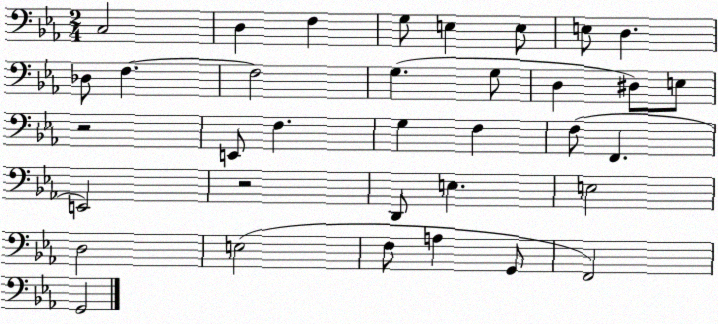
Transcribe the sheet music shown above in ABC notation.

X:1
T:
M:2/4
L:1/8
K:Eb clef=bass
C,4 | D,2 F,2 | G, =E,2 =E, | =E, D,3 |
_D, F,3- | F,4 | (G,3 G, | D,2 ^D,) =E, |
z4 | =E,, F,3 | G,2 F,2 | (F, F,,3 |
=E,,4) | z4 | D,, =E,3 | =E,4 |
D,4 | (=E,4 | F, =A,2 G,, | F,,4) |
G,,4 |]